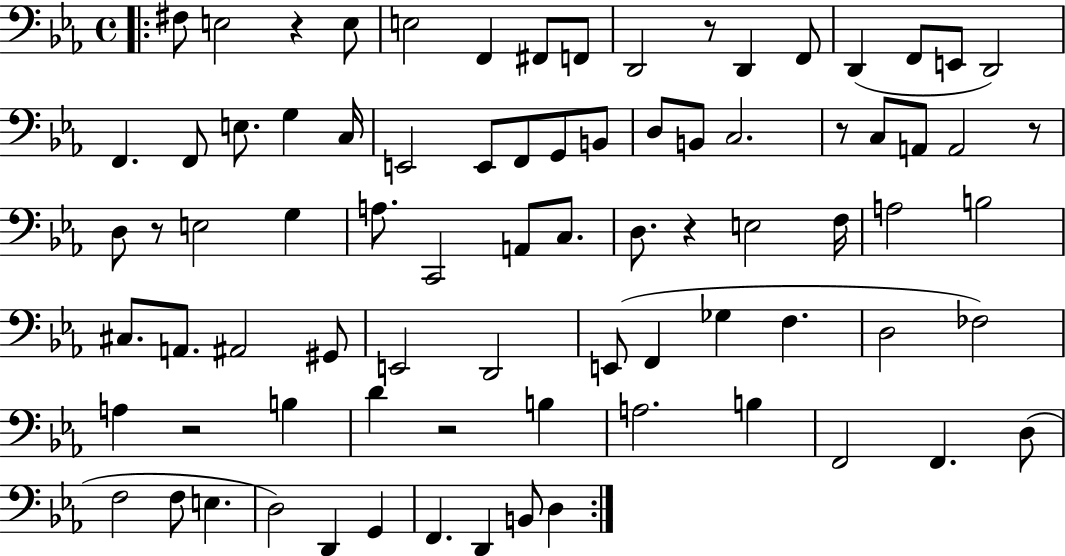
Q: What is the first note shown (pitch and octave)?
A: F#3